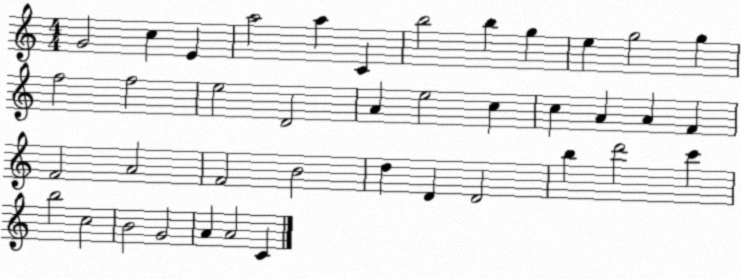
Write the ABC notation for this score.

X:1
T:
M:4/4
L:1/8
K:C
G4 c2 E2 | a4 a2 C2 | b4 b2 g2 | e2 g4 g2 |
f4 f4 | e4 D4 | A2 e4 c2 | c2 A2 A2 F2 |
F4 A4 | F4 B4 | d2 D2 D4 | b2 d'4 c'2 |
b4 c4 | B4 G4 | A2 A4 C2 |]